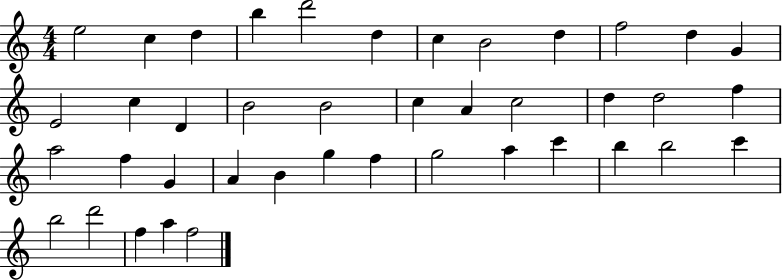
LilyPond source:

{
  \clef treble
  \numericTimeSignature
  \time 4/4
  \key c \major
  e''2 c''4 d''4 | b''4 d'''2 d''4 | c''4 b'2 d''4 | f''2 d''4 g'4 | \break e'2 c''4 d'4 | b'2 b'2 | c''4 a'4 c''2 | d''4 d''2 f''4 | \break a''2 f''4 g'4 | a'4 b'4 g''4 f''4 | g''2 a''4 c'''4 | b''4 b''2 c'''4 | \break b''2 d'''2 | f''4 a''4 f''2 | \bar "|."
}